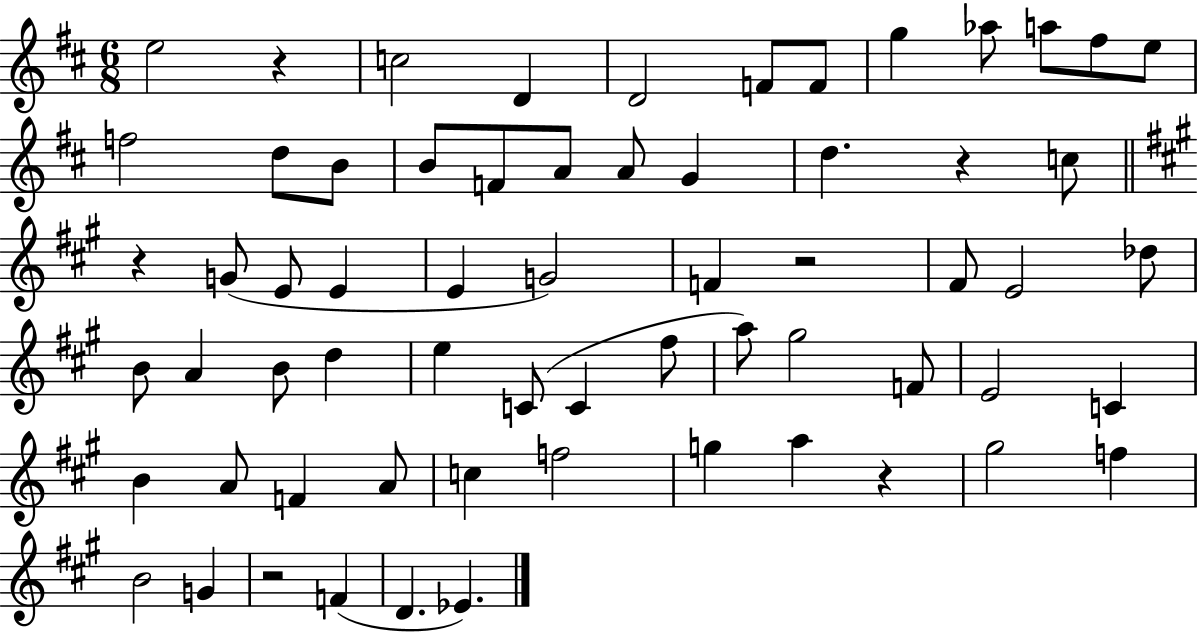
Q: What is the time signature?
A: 6/8